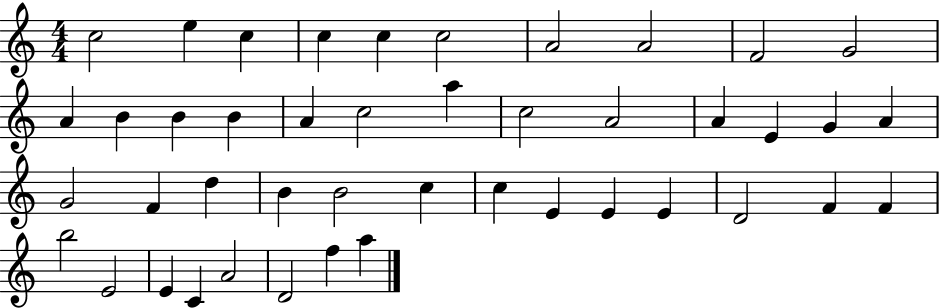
{
  \clef treble
  \numericTimeSignature
  \time 4/4
  \key c \major
  c''2 e''4 c''4 | c''4 c''4 c''2 | a'2 a'2 | f'2 g'2 | \break a'4 b'4 b'4 b'4 | a'4 c''2 a''4 | c''2 a'2 | a'4 e'4 g'4 a'4 | \break g'2 f'4 d''4 | b'4 b'2 c''4 | c''4 e'4 e'4 e'4 | d'2 f'4 f'4 | \break b''2 e'2 | e'4 c'4 a'2 | d'2 f''4 a''4 | \bar "|."
}